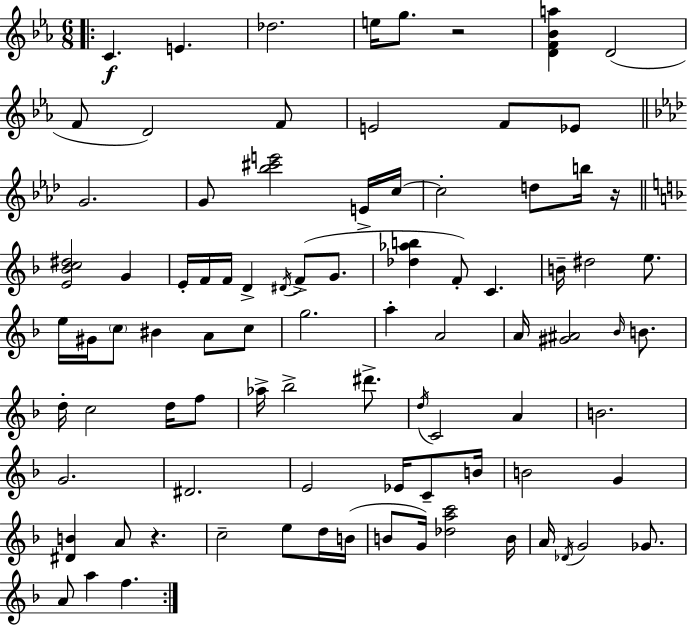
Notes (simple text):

C4/q. E4/q. Db5/h. E5/s G5/e. R/h [D4,F4,Bb4,A5]/q D4/h F4/e D4/h F4/e E4/h F4/e Eb4/e G4/h. G4/e [Bb5,C#6,E6]/h E4/s C5/s C5/h D5/e B5/s R/s [E4,Bb4,C5,D#5]/h G4/q E4/s F4/s F4/s D4/q {D#4/s} F4/e G4/e. [Db5,Ab5,B5]/q F4/e C4/q. B4/s D#5/h E5/e. E5/s G#4/s C5/e B#4/q A4/e C5/e G5/h. A5/q A4/h A4/s [G#4,A#4]/h {Bb4/s} B4/e. D5/s C5/h D5/s F5/e Ab5/s Bb5/h D#6/e. {D5/s} C4/h A4/q B4/h. G4/h. D#4/h. E4/h Eb4/s C4/e B4/s B4/h G4/q [D#4,B4]/q A4/e R/q. C5/h E5/e D5/s B4/s B4/e G4/s [Db5,A5,C6]/h B4/s A4/s {Db4/s} G4/h Gb4/e. A4/e A5/q F5/q.